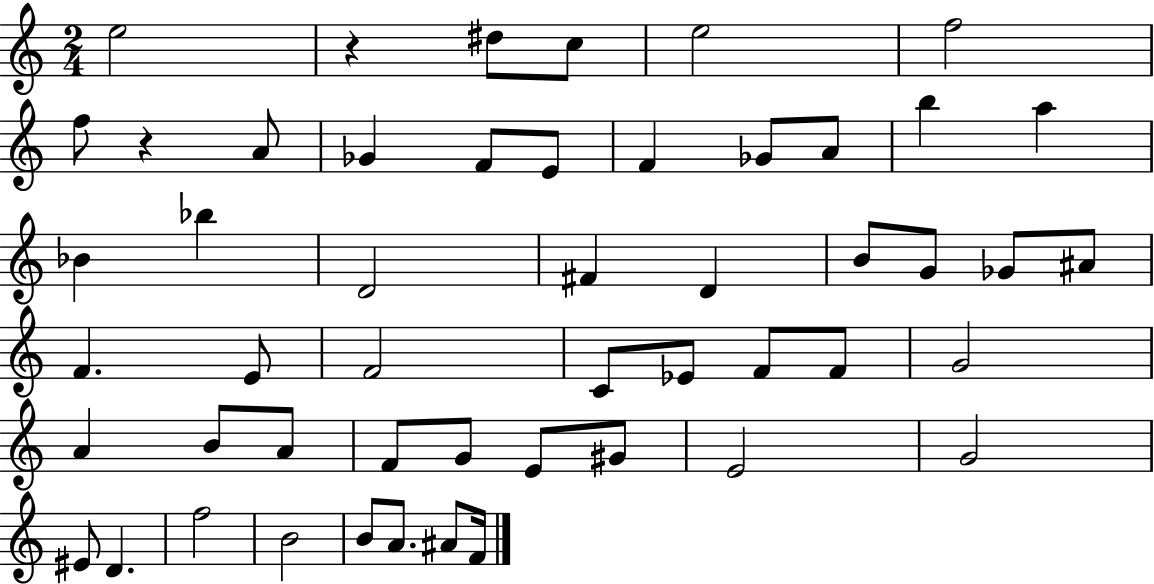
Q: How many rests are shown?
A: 2